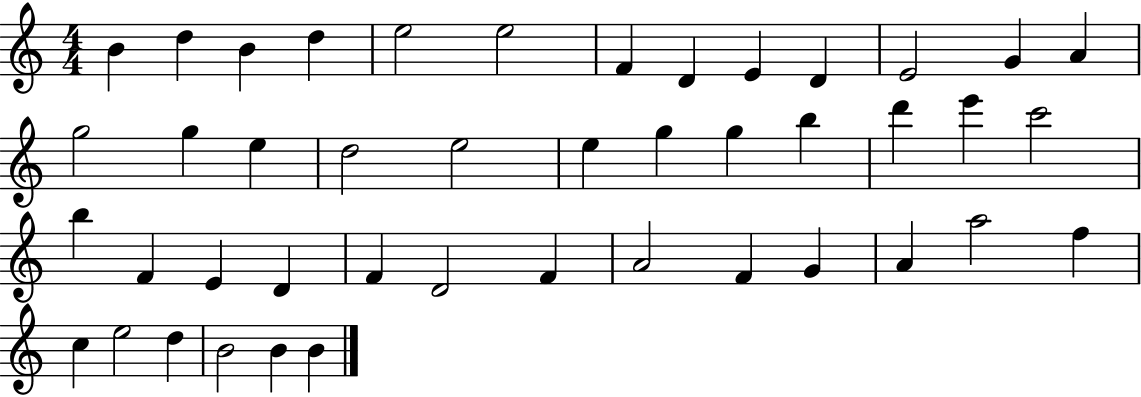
B4/q D5/q B4/q D5/q E5/h E5/h F4/q D4/q E4/q D4/q E4/h G4/q A4/q G5/h G5/q E5/q D5/h E5/h E5/q G5/q G5/q B5/q D6/q E6/q C6/h B5/q F4/q E4/q D4/q F4/q D4/h F4/q A4/h F4/q G4/q A4/q A5/h F5/q C5/q E5/h D5/q B4/h B4/q B4/q